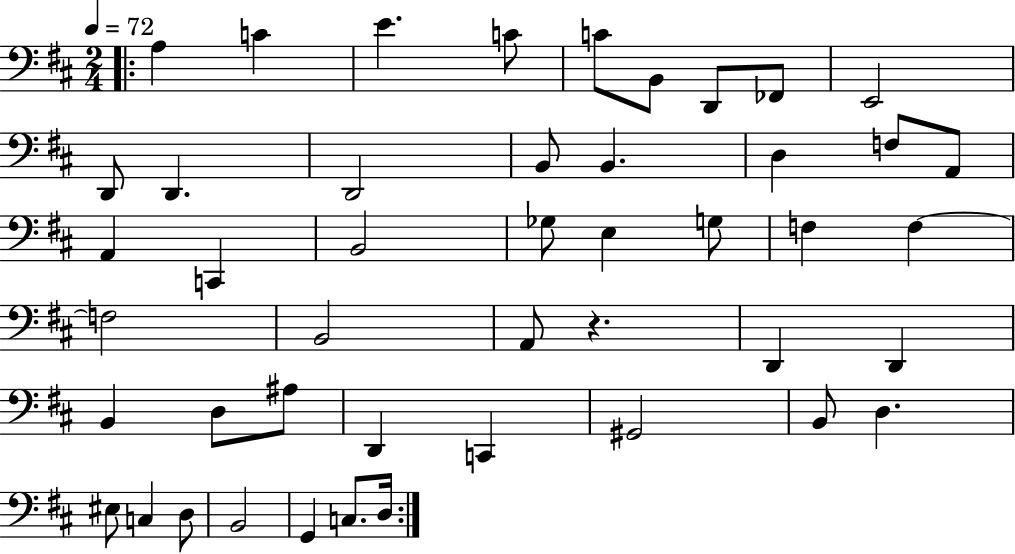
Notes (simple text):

A3/q C4/q E4/q. C4/e C4/e B2/e D2/e Fb2/e E2/h D2/e D2/q. D2/h B2/e B2/q. D3/q F3/e A2/e A2/q C2/q B2/h Gb3/e E3/q G3/e F3/q F3/q F3/h B2/h A2/e R/q. D2/q D2/q B2/q D3/e A#3/e D2/q C2/q G#2/h B2/e D3/q. E#3/e C3/q D3/e B2/h G2/q C3/e. D3/s